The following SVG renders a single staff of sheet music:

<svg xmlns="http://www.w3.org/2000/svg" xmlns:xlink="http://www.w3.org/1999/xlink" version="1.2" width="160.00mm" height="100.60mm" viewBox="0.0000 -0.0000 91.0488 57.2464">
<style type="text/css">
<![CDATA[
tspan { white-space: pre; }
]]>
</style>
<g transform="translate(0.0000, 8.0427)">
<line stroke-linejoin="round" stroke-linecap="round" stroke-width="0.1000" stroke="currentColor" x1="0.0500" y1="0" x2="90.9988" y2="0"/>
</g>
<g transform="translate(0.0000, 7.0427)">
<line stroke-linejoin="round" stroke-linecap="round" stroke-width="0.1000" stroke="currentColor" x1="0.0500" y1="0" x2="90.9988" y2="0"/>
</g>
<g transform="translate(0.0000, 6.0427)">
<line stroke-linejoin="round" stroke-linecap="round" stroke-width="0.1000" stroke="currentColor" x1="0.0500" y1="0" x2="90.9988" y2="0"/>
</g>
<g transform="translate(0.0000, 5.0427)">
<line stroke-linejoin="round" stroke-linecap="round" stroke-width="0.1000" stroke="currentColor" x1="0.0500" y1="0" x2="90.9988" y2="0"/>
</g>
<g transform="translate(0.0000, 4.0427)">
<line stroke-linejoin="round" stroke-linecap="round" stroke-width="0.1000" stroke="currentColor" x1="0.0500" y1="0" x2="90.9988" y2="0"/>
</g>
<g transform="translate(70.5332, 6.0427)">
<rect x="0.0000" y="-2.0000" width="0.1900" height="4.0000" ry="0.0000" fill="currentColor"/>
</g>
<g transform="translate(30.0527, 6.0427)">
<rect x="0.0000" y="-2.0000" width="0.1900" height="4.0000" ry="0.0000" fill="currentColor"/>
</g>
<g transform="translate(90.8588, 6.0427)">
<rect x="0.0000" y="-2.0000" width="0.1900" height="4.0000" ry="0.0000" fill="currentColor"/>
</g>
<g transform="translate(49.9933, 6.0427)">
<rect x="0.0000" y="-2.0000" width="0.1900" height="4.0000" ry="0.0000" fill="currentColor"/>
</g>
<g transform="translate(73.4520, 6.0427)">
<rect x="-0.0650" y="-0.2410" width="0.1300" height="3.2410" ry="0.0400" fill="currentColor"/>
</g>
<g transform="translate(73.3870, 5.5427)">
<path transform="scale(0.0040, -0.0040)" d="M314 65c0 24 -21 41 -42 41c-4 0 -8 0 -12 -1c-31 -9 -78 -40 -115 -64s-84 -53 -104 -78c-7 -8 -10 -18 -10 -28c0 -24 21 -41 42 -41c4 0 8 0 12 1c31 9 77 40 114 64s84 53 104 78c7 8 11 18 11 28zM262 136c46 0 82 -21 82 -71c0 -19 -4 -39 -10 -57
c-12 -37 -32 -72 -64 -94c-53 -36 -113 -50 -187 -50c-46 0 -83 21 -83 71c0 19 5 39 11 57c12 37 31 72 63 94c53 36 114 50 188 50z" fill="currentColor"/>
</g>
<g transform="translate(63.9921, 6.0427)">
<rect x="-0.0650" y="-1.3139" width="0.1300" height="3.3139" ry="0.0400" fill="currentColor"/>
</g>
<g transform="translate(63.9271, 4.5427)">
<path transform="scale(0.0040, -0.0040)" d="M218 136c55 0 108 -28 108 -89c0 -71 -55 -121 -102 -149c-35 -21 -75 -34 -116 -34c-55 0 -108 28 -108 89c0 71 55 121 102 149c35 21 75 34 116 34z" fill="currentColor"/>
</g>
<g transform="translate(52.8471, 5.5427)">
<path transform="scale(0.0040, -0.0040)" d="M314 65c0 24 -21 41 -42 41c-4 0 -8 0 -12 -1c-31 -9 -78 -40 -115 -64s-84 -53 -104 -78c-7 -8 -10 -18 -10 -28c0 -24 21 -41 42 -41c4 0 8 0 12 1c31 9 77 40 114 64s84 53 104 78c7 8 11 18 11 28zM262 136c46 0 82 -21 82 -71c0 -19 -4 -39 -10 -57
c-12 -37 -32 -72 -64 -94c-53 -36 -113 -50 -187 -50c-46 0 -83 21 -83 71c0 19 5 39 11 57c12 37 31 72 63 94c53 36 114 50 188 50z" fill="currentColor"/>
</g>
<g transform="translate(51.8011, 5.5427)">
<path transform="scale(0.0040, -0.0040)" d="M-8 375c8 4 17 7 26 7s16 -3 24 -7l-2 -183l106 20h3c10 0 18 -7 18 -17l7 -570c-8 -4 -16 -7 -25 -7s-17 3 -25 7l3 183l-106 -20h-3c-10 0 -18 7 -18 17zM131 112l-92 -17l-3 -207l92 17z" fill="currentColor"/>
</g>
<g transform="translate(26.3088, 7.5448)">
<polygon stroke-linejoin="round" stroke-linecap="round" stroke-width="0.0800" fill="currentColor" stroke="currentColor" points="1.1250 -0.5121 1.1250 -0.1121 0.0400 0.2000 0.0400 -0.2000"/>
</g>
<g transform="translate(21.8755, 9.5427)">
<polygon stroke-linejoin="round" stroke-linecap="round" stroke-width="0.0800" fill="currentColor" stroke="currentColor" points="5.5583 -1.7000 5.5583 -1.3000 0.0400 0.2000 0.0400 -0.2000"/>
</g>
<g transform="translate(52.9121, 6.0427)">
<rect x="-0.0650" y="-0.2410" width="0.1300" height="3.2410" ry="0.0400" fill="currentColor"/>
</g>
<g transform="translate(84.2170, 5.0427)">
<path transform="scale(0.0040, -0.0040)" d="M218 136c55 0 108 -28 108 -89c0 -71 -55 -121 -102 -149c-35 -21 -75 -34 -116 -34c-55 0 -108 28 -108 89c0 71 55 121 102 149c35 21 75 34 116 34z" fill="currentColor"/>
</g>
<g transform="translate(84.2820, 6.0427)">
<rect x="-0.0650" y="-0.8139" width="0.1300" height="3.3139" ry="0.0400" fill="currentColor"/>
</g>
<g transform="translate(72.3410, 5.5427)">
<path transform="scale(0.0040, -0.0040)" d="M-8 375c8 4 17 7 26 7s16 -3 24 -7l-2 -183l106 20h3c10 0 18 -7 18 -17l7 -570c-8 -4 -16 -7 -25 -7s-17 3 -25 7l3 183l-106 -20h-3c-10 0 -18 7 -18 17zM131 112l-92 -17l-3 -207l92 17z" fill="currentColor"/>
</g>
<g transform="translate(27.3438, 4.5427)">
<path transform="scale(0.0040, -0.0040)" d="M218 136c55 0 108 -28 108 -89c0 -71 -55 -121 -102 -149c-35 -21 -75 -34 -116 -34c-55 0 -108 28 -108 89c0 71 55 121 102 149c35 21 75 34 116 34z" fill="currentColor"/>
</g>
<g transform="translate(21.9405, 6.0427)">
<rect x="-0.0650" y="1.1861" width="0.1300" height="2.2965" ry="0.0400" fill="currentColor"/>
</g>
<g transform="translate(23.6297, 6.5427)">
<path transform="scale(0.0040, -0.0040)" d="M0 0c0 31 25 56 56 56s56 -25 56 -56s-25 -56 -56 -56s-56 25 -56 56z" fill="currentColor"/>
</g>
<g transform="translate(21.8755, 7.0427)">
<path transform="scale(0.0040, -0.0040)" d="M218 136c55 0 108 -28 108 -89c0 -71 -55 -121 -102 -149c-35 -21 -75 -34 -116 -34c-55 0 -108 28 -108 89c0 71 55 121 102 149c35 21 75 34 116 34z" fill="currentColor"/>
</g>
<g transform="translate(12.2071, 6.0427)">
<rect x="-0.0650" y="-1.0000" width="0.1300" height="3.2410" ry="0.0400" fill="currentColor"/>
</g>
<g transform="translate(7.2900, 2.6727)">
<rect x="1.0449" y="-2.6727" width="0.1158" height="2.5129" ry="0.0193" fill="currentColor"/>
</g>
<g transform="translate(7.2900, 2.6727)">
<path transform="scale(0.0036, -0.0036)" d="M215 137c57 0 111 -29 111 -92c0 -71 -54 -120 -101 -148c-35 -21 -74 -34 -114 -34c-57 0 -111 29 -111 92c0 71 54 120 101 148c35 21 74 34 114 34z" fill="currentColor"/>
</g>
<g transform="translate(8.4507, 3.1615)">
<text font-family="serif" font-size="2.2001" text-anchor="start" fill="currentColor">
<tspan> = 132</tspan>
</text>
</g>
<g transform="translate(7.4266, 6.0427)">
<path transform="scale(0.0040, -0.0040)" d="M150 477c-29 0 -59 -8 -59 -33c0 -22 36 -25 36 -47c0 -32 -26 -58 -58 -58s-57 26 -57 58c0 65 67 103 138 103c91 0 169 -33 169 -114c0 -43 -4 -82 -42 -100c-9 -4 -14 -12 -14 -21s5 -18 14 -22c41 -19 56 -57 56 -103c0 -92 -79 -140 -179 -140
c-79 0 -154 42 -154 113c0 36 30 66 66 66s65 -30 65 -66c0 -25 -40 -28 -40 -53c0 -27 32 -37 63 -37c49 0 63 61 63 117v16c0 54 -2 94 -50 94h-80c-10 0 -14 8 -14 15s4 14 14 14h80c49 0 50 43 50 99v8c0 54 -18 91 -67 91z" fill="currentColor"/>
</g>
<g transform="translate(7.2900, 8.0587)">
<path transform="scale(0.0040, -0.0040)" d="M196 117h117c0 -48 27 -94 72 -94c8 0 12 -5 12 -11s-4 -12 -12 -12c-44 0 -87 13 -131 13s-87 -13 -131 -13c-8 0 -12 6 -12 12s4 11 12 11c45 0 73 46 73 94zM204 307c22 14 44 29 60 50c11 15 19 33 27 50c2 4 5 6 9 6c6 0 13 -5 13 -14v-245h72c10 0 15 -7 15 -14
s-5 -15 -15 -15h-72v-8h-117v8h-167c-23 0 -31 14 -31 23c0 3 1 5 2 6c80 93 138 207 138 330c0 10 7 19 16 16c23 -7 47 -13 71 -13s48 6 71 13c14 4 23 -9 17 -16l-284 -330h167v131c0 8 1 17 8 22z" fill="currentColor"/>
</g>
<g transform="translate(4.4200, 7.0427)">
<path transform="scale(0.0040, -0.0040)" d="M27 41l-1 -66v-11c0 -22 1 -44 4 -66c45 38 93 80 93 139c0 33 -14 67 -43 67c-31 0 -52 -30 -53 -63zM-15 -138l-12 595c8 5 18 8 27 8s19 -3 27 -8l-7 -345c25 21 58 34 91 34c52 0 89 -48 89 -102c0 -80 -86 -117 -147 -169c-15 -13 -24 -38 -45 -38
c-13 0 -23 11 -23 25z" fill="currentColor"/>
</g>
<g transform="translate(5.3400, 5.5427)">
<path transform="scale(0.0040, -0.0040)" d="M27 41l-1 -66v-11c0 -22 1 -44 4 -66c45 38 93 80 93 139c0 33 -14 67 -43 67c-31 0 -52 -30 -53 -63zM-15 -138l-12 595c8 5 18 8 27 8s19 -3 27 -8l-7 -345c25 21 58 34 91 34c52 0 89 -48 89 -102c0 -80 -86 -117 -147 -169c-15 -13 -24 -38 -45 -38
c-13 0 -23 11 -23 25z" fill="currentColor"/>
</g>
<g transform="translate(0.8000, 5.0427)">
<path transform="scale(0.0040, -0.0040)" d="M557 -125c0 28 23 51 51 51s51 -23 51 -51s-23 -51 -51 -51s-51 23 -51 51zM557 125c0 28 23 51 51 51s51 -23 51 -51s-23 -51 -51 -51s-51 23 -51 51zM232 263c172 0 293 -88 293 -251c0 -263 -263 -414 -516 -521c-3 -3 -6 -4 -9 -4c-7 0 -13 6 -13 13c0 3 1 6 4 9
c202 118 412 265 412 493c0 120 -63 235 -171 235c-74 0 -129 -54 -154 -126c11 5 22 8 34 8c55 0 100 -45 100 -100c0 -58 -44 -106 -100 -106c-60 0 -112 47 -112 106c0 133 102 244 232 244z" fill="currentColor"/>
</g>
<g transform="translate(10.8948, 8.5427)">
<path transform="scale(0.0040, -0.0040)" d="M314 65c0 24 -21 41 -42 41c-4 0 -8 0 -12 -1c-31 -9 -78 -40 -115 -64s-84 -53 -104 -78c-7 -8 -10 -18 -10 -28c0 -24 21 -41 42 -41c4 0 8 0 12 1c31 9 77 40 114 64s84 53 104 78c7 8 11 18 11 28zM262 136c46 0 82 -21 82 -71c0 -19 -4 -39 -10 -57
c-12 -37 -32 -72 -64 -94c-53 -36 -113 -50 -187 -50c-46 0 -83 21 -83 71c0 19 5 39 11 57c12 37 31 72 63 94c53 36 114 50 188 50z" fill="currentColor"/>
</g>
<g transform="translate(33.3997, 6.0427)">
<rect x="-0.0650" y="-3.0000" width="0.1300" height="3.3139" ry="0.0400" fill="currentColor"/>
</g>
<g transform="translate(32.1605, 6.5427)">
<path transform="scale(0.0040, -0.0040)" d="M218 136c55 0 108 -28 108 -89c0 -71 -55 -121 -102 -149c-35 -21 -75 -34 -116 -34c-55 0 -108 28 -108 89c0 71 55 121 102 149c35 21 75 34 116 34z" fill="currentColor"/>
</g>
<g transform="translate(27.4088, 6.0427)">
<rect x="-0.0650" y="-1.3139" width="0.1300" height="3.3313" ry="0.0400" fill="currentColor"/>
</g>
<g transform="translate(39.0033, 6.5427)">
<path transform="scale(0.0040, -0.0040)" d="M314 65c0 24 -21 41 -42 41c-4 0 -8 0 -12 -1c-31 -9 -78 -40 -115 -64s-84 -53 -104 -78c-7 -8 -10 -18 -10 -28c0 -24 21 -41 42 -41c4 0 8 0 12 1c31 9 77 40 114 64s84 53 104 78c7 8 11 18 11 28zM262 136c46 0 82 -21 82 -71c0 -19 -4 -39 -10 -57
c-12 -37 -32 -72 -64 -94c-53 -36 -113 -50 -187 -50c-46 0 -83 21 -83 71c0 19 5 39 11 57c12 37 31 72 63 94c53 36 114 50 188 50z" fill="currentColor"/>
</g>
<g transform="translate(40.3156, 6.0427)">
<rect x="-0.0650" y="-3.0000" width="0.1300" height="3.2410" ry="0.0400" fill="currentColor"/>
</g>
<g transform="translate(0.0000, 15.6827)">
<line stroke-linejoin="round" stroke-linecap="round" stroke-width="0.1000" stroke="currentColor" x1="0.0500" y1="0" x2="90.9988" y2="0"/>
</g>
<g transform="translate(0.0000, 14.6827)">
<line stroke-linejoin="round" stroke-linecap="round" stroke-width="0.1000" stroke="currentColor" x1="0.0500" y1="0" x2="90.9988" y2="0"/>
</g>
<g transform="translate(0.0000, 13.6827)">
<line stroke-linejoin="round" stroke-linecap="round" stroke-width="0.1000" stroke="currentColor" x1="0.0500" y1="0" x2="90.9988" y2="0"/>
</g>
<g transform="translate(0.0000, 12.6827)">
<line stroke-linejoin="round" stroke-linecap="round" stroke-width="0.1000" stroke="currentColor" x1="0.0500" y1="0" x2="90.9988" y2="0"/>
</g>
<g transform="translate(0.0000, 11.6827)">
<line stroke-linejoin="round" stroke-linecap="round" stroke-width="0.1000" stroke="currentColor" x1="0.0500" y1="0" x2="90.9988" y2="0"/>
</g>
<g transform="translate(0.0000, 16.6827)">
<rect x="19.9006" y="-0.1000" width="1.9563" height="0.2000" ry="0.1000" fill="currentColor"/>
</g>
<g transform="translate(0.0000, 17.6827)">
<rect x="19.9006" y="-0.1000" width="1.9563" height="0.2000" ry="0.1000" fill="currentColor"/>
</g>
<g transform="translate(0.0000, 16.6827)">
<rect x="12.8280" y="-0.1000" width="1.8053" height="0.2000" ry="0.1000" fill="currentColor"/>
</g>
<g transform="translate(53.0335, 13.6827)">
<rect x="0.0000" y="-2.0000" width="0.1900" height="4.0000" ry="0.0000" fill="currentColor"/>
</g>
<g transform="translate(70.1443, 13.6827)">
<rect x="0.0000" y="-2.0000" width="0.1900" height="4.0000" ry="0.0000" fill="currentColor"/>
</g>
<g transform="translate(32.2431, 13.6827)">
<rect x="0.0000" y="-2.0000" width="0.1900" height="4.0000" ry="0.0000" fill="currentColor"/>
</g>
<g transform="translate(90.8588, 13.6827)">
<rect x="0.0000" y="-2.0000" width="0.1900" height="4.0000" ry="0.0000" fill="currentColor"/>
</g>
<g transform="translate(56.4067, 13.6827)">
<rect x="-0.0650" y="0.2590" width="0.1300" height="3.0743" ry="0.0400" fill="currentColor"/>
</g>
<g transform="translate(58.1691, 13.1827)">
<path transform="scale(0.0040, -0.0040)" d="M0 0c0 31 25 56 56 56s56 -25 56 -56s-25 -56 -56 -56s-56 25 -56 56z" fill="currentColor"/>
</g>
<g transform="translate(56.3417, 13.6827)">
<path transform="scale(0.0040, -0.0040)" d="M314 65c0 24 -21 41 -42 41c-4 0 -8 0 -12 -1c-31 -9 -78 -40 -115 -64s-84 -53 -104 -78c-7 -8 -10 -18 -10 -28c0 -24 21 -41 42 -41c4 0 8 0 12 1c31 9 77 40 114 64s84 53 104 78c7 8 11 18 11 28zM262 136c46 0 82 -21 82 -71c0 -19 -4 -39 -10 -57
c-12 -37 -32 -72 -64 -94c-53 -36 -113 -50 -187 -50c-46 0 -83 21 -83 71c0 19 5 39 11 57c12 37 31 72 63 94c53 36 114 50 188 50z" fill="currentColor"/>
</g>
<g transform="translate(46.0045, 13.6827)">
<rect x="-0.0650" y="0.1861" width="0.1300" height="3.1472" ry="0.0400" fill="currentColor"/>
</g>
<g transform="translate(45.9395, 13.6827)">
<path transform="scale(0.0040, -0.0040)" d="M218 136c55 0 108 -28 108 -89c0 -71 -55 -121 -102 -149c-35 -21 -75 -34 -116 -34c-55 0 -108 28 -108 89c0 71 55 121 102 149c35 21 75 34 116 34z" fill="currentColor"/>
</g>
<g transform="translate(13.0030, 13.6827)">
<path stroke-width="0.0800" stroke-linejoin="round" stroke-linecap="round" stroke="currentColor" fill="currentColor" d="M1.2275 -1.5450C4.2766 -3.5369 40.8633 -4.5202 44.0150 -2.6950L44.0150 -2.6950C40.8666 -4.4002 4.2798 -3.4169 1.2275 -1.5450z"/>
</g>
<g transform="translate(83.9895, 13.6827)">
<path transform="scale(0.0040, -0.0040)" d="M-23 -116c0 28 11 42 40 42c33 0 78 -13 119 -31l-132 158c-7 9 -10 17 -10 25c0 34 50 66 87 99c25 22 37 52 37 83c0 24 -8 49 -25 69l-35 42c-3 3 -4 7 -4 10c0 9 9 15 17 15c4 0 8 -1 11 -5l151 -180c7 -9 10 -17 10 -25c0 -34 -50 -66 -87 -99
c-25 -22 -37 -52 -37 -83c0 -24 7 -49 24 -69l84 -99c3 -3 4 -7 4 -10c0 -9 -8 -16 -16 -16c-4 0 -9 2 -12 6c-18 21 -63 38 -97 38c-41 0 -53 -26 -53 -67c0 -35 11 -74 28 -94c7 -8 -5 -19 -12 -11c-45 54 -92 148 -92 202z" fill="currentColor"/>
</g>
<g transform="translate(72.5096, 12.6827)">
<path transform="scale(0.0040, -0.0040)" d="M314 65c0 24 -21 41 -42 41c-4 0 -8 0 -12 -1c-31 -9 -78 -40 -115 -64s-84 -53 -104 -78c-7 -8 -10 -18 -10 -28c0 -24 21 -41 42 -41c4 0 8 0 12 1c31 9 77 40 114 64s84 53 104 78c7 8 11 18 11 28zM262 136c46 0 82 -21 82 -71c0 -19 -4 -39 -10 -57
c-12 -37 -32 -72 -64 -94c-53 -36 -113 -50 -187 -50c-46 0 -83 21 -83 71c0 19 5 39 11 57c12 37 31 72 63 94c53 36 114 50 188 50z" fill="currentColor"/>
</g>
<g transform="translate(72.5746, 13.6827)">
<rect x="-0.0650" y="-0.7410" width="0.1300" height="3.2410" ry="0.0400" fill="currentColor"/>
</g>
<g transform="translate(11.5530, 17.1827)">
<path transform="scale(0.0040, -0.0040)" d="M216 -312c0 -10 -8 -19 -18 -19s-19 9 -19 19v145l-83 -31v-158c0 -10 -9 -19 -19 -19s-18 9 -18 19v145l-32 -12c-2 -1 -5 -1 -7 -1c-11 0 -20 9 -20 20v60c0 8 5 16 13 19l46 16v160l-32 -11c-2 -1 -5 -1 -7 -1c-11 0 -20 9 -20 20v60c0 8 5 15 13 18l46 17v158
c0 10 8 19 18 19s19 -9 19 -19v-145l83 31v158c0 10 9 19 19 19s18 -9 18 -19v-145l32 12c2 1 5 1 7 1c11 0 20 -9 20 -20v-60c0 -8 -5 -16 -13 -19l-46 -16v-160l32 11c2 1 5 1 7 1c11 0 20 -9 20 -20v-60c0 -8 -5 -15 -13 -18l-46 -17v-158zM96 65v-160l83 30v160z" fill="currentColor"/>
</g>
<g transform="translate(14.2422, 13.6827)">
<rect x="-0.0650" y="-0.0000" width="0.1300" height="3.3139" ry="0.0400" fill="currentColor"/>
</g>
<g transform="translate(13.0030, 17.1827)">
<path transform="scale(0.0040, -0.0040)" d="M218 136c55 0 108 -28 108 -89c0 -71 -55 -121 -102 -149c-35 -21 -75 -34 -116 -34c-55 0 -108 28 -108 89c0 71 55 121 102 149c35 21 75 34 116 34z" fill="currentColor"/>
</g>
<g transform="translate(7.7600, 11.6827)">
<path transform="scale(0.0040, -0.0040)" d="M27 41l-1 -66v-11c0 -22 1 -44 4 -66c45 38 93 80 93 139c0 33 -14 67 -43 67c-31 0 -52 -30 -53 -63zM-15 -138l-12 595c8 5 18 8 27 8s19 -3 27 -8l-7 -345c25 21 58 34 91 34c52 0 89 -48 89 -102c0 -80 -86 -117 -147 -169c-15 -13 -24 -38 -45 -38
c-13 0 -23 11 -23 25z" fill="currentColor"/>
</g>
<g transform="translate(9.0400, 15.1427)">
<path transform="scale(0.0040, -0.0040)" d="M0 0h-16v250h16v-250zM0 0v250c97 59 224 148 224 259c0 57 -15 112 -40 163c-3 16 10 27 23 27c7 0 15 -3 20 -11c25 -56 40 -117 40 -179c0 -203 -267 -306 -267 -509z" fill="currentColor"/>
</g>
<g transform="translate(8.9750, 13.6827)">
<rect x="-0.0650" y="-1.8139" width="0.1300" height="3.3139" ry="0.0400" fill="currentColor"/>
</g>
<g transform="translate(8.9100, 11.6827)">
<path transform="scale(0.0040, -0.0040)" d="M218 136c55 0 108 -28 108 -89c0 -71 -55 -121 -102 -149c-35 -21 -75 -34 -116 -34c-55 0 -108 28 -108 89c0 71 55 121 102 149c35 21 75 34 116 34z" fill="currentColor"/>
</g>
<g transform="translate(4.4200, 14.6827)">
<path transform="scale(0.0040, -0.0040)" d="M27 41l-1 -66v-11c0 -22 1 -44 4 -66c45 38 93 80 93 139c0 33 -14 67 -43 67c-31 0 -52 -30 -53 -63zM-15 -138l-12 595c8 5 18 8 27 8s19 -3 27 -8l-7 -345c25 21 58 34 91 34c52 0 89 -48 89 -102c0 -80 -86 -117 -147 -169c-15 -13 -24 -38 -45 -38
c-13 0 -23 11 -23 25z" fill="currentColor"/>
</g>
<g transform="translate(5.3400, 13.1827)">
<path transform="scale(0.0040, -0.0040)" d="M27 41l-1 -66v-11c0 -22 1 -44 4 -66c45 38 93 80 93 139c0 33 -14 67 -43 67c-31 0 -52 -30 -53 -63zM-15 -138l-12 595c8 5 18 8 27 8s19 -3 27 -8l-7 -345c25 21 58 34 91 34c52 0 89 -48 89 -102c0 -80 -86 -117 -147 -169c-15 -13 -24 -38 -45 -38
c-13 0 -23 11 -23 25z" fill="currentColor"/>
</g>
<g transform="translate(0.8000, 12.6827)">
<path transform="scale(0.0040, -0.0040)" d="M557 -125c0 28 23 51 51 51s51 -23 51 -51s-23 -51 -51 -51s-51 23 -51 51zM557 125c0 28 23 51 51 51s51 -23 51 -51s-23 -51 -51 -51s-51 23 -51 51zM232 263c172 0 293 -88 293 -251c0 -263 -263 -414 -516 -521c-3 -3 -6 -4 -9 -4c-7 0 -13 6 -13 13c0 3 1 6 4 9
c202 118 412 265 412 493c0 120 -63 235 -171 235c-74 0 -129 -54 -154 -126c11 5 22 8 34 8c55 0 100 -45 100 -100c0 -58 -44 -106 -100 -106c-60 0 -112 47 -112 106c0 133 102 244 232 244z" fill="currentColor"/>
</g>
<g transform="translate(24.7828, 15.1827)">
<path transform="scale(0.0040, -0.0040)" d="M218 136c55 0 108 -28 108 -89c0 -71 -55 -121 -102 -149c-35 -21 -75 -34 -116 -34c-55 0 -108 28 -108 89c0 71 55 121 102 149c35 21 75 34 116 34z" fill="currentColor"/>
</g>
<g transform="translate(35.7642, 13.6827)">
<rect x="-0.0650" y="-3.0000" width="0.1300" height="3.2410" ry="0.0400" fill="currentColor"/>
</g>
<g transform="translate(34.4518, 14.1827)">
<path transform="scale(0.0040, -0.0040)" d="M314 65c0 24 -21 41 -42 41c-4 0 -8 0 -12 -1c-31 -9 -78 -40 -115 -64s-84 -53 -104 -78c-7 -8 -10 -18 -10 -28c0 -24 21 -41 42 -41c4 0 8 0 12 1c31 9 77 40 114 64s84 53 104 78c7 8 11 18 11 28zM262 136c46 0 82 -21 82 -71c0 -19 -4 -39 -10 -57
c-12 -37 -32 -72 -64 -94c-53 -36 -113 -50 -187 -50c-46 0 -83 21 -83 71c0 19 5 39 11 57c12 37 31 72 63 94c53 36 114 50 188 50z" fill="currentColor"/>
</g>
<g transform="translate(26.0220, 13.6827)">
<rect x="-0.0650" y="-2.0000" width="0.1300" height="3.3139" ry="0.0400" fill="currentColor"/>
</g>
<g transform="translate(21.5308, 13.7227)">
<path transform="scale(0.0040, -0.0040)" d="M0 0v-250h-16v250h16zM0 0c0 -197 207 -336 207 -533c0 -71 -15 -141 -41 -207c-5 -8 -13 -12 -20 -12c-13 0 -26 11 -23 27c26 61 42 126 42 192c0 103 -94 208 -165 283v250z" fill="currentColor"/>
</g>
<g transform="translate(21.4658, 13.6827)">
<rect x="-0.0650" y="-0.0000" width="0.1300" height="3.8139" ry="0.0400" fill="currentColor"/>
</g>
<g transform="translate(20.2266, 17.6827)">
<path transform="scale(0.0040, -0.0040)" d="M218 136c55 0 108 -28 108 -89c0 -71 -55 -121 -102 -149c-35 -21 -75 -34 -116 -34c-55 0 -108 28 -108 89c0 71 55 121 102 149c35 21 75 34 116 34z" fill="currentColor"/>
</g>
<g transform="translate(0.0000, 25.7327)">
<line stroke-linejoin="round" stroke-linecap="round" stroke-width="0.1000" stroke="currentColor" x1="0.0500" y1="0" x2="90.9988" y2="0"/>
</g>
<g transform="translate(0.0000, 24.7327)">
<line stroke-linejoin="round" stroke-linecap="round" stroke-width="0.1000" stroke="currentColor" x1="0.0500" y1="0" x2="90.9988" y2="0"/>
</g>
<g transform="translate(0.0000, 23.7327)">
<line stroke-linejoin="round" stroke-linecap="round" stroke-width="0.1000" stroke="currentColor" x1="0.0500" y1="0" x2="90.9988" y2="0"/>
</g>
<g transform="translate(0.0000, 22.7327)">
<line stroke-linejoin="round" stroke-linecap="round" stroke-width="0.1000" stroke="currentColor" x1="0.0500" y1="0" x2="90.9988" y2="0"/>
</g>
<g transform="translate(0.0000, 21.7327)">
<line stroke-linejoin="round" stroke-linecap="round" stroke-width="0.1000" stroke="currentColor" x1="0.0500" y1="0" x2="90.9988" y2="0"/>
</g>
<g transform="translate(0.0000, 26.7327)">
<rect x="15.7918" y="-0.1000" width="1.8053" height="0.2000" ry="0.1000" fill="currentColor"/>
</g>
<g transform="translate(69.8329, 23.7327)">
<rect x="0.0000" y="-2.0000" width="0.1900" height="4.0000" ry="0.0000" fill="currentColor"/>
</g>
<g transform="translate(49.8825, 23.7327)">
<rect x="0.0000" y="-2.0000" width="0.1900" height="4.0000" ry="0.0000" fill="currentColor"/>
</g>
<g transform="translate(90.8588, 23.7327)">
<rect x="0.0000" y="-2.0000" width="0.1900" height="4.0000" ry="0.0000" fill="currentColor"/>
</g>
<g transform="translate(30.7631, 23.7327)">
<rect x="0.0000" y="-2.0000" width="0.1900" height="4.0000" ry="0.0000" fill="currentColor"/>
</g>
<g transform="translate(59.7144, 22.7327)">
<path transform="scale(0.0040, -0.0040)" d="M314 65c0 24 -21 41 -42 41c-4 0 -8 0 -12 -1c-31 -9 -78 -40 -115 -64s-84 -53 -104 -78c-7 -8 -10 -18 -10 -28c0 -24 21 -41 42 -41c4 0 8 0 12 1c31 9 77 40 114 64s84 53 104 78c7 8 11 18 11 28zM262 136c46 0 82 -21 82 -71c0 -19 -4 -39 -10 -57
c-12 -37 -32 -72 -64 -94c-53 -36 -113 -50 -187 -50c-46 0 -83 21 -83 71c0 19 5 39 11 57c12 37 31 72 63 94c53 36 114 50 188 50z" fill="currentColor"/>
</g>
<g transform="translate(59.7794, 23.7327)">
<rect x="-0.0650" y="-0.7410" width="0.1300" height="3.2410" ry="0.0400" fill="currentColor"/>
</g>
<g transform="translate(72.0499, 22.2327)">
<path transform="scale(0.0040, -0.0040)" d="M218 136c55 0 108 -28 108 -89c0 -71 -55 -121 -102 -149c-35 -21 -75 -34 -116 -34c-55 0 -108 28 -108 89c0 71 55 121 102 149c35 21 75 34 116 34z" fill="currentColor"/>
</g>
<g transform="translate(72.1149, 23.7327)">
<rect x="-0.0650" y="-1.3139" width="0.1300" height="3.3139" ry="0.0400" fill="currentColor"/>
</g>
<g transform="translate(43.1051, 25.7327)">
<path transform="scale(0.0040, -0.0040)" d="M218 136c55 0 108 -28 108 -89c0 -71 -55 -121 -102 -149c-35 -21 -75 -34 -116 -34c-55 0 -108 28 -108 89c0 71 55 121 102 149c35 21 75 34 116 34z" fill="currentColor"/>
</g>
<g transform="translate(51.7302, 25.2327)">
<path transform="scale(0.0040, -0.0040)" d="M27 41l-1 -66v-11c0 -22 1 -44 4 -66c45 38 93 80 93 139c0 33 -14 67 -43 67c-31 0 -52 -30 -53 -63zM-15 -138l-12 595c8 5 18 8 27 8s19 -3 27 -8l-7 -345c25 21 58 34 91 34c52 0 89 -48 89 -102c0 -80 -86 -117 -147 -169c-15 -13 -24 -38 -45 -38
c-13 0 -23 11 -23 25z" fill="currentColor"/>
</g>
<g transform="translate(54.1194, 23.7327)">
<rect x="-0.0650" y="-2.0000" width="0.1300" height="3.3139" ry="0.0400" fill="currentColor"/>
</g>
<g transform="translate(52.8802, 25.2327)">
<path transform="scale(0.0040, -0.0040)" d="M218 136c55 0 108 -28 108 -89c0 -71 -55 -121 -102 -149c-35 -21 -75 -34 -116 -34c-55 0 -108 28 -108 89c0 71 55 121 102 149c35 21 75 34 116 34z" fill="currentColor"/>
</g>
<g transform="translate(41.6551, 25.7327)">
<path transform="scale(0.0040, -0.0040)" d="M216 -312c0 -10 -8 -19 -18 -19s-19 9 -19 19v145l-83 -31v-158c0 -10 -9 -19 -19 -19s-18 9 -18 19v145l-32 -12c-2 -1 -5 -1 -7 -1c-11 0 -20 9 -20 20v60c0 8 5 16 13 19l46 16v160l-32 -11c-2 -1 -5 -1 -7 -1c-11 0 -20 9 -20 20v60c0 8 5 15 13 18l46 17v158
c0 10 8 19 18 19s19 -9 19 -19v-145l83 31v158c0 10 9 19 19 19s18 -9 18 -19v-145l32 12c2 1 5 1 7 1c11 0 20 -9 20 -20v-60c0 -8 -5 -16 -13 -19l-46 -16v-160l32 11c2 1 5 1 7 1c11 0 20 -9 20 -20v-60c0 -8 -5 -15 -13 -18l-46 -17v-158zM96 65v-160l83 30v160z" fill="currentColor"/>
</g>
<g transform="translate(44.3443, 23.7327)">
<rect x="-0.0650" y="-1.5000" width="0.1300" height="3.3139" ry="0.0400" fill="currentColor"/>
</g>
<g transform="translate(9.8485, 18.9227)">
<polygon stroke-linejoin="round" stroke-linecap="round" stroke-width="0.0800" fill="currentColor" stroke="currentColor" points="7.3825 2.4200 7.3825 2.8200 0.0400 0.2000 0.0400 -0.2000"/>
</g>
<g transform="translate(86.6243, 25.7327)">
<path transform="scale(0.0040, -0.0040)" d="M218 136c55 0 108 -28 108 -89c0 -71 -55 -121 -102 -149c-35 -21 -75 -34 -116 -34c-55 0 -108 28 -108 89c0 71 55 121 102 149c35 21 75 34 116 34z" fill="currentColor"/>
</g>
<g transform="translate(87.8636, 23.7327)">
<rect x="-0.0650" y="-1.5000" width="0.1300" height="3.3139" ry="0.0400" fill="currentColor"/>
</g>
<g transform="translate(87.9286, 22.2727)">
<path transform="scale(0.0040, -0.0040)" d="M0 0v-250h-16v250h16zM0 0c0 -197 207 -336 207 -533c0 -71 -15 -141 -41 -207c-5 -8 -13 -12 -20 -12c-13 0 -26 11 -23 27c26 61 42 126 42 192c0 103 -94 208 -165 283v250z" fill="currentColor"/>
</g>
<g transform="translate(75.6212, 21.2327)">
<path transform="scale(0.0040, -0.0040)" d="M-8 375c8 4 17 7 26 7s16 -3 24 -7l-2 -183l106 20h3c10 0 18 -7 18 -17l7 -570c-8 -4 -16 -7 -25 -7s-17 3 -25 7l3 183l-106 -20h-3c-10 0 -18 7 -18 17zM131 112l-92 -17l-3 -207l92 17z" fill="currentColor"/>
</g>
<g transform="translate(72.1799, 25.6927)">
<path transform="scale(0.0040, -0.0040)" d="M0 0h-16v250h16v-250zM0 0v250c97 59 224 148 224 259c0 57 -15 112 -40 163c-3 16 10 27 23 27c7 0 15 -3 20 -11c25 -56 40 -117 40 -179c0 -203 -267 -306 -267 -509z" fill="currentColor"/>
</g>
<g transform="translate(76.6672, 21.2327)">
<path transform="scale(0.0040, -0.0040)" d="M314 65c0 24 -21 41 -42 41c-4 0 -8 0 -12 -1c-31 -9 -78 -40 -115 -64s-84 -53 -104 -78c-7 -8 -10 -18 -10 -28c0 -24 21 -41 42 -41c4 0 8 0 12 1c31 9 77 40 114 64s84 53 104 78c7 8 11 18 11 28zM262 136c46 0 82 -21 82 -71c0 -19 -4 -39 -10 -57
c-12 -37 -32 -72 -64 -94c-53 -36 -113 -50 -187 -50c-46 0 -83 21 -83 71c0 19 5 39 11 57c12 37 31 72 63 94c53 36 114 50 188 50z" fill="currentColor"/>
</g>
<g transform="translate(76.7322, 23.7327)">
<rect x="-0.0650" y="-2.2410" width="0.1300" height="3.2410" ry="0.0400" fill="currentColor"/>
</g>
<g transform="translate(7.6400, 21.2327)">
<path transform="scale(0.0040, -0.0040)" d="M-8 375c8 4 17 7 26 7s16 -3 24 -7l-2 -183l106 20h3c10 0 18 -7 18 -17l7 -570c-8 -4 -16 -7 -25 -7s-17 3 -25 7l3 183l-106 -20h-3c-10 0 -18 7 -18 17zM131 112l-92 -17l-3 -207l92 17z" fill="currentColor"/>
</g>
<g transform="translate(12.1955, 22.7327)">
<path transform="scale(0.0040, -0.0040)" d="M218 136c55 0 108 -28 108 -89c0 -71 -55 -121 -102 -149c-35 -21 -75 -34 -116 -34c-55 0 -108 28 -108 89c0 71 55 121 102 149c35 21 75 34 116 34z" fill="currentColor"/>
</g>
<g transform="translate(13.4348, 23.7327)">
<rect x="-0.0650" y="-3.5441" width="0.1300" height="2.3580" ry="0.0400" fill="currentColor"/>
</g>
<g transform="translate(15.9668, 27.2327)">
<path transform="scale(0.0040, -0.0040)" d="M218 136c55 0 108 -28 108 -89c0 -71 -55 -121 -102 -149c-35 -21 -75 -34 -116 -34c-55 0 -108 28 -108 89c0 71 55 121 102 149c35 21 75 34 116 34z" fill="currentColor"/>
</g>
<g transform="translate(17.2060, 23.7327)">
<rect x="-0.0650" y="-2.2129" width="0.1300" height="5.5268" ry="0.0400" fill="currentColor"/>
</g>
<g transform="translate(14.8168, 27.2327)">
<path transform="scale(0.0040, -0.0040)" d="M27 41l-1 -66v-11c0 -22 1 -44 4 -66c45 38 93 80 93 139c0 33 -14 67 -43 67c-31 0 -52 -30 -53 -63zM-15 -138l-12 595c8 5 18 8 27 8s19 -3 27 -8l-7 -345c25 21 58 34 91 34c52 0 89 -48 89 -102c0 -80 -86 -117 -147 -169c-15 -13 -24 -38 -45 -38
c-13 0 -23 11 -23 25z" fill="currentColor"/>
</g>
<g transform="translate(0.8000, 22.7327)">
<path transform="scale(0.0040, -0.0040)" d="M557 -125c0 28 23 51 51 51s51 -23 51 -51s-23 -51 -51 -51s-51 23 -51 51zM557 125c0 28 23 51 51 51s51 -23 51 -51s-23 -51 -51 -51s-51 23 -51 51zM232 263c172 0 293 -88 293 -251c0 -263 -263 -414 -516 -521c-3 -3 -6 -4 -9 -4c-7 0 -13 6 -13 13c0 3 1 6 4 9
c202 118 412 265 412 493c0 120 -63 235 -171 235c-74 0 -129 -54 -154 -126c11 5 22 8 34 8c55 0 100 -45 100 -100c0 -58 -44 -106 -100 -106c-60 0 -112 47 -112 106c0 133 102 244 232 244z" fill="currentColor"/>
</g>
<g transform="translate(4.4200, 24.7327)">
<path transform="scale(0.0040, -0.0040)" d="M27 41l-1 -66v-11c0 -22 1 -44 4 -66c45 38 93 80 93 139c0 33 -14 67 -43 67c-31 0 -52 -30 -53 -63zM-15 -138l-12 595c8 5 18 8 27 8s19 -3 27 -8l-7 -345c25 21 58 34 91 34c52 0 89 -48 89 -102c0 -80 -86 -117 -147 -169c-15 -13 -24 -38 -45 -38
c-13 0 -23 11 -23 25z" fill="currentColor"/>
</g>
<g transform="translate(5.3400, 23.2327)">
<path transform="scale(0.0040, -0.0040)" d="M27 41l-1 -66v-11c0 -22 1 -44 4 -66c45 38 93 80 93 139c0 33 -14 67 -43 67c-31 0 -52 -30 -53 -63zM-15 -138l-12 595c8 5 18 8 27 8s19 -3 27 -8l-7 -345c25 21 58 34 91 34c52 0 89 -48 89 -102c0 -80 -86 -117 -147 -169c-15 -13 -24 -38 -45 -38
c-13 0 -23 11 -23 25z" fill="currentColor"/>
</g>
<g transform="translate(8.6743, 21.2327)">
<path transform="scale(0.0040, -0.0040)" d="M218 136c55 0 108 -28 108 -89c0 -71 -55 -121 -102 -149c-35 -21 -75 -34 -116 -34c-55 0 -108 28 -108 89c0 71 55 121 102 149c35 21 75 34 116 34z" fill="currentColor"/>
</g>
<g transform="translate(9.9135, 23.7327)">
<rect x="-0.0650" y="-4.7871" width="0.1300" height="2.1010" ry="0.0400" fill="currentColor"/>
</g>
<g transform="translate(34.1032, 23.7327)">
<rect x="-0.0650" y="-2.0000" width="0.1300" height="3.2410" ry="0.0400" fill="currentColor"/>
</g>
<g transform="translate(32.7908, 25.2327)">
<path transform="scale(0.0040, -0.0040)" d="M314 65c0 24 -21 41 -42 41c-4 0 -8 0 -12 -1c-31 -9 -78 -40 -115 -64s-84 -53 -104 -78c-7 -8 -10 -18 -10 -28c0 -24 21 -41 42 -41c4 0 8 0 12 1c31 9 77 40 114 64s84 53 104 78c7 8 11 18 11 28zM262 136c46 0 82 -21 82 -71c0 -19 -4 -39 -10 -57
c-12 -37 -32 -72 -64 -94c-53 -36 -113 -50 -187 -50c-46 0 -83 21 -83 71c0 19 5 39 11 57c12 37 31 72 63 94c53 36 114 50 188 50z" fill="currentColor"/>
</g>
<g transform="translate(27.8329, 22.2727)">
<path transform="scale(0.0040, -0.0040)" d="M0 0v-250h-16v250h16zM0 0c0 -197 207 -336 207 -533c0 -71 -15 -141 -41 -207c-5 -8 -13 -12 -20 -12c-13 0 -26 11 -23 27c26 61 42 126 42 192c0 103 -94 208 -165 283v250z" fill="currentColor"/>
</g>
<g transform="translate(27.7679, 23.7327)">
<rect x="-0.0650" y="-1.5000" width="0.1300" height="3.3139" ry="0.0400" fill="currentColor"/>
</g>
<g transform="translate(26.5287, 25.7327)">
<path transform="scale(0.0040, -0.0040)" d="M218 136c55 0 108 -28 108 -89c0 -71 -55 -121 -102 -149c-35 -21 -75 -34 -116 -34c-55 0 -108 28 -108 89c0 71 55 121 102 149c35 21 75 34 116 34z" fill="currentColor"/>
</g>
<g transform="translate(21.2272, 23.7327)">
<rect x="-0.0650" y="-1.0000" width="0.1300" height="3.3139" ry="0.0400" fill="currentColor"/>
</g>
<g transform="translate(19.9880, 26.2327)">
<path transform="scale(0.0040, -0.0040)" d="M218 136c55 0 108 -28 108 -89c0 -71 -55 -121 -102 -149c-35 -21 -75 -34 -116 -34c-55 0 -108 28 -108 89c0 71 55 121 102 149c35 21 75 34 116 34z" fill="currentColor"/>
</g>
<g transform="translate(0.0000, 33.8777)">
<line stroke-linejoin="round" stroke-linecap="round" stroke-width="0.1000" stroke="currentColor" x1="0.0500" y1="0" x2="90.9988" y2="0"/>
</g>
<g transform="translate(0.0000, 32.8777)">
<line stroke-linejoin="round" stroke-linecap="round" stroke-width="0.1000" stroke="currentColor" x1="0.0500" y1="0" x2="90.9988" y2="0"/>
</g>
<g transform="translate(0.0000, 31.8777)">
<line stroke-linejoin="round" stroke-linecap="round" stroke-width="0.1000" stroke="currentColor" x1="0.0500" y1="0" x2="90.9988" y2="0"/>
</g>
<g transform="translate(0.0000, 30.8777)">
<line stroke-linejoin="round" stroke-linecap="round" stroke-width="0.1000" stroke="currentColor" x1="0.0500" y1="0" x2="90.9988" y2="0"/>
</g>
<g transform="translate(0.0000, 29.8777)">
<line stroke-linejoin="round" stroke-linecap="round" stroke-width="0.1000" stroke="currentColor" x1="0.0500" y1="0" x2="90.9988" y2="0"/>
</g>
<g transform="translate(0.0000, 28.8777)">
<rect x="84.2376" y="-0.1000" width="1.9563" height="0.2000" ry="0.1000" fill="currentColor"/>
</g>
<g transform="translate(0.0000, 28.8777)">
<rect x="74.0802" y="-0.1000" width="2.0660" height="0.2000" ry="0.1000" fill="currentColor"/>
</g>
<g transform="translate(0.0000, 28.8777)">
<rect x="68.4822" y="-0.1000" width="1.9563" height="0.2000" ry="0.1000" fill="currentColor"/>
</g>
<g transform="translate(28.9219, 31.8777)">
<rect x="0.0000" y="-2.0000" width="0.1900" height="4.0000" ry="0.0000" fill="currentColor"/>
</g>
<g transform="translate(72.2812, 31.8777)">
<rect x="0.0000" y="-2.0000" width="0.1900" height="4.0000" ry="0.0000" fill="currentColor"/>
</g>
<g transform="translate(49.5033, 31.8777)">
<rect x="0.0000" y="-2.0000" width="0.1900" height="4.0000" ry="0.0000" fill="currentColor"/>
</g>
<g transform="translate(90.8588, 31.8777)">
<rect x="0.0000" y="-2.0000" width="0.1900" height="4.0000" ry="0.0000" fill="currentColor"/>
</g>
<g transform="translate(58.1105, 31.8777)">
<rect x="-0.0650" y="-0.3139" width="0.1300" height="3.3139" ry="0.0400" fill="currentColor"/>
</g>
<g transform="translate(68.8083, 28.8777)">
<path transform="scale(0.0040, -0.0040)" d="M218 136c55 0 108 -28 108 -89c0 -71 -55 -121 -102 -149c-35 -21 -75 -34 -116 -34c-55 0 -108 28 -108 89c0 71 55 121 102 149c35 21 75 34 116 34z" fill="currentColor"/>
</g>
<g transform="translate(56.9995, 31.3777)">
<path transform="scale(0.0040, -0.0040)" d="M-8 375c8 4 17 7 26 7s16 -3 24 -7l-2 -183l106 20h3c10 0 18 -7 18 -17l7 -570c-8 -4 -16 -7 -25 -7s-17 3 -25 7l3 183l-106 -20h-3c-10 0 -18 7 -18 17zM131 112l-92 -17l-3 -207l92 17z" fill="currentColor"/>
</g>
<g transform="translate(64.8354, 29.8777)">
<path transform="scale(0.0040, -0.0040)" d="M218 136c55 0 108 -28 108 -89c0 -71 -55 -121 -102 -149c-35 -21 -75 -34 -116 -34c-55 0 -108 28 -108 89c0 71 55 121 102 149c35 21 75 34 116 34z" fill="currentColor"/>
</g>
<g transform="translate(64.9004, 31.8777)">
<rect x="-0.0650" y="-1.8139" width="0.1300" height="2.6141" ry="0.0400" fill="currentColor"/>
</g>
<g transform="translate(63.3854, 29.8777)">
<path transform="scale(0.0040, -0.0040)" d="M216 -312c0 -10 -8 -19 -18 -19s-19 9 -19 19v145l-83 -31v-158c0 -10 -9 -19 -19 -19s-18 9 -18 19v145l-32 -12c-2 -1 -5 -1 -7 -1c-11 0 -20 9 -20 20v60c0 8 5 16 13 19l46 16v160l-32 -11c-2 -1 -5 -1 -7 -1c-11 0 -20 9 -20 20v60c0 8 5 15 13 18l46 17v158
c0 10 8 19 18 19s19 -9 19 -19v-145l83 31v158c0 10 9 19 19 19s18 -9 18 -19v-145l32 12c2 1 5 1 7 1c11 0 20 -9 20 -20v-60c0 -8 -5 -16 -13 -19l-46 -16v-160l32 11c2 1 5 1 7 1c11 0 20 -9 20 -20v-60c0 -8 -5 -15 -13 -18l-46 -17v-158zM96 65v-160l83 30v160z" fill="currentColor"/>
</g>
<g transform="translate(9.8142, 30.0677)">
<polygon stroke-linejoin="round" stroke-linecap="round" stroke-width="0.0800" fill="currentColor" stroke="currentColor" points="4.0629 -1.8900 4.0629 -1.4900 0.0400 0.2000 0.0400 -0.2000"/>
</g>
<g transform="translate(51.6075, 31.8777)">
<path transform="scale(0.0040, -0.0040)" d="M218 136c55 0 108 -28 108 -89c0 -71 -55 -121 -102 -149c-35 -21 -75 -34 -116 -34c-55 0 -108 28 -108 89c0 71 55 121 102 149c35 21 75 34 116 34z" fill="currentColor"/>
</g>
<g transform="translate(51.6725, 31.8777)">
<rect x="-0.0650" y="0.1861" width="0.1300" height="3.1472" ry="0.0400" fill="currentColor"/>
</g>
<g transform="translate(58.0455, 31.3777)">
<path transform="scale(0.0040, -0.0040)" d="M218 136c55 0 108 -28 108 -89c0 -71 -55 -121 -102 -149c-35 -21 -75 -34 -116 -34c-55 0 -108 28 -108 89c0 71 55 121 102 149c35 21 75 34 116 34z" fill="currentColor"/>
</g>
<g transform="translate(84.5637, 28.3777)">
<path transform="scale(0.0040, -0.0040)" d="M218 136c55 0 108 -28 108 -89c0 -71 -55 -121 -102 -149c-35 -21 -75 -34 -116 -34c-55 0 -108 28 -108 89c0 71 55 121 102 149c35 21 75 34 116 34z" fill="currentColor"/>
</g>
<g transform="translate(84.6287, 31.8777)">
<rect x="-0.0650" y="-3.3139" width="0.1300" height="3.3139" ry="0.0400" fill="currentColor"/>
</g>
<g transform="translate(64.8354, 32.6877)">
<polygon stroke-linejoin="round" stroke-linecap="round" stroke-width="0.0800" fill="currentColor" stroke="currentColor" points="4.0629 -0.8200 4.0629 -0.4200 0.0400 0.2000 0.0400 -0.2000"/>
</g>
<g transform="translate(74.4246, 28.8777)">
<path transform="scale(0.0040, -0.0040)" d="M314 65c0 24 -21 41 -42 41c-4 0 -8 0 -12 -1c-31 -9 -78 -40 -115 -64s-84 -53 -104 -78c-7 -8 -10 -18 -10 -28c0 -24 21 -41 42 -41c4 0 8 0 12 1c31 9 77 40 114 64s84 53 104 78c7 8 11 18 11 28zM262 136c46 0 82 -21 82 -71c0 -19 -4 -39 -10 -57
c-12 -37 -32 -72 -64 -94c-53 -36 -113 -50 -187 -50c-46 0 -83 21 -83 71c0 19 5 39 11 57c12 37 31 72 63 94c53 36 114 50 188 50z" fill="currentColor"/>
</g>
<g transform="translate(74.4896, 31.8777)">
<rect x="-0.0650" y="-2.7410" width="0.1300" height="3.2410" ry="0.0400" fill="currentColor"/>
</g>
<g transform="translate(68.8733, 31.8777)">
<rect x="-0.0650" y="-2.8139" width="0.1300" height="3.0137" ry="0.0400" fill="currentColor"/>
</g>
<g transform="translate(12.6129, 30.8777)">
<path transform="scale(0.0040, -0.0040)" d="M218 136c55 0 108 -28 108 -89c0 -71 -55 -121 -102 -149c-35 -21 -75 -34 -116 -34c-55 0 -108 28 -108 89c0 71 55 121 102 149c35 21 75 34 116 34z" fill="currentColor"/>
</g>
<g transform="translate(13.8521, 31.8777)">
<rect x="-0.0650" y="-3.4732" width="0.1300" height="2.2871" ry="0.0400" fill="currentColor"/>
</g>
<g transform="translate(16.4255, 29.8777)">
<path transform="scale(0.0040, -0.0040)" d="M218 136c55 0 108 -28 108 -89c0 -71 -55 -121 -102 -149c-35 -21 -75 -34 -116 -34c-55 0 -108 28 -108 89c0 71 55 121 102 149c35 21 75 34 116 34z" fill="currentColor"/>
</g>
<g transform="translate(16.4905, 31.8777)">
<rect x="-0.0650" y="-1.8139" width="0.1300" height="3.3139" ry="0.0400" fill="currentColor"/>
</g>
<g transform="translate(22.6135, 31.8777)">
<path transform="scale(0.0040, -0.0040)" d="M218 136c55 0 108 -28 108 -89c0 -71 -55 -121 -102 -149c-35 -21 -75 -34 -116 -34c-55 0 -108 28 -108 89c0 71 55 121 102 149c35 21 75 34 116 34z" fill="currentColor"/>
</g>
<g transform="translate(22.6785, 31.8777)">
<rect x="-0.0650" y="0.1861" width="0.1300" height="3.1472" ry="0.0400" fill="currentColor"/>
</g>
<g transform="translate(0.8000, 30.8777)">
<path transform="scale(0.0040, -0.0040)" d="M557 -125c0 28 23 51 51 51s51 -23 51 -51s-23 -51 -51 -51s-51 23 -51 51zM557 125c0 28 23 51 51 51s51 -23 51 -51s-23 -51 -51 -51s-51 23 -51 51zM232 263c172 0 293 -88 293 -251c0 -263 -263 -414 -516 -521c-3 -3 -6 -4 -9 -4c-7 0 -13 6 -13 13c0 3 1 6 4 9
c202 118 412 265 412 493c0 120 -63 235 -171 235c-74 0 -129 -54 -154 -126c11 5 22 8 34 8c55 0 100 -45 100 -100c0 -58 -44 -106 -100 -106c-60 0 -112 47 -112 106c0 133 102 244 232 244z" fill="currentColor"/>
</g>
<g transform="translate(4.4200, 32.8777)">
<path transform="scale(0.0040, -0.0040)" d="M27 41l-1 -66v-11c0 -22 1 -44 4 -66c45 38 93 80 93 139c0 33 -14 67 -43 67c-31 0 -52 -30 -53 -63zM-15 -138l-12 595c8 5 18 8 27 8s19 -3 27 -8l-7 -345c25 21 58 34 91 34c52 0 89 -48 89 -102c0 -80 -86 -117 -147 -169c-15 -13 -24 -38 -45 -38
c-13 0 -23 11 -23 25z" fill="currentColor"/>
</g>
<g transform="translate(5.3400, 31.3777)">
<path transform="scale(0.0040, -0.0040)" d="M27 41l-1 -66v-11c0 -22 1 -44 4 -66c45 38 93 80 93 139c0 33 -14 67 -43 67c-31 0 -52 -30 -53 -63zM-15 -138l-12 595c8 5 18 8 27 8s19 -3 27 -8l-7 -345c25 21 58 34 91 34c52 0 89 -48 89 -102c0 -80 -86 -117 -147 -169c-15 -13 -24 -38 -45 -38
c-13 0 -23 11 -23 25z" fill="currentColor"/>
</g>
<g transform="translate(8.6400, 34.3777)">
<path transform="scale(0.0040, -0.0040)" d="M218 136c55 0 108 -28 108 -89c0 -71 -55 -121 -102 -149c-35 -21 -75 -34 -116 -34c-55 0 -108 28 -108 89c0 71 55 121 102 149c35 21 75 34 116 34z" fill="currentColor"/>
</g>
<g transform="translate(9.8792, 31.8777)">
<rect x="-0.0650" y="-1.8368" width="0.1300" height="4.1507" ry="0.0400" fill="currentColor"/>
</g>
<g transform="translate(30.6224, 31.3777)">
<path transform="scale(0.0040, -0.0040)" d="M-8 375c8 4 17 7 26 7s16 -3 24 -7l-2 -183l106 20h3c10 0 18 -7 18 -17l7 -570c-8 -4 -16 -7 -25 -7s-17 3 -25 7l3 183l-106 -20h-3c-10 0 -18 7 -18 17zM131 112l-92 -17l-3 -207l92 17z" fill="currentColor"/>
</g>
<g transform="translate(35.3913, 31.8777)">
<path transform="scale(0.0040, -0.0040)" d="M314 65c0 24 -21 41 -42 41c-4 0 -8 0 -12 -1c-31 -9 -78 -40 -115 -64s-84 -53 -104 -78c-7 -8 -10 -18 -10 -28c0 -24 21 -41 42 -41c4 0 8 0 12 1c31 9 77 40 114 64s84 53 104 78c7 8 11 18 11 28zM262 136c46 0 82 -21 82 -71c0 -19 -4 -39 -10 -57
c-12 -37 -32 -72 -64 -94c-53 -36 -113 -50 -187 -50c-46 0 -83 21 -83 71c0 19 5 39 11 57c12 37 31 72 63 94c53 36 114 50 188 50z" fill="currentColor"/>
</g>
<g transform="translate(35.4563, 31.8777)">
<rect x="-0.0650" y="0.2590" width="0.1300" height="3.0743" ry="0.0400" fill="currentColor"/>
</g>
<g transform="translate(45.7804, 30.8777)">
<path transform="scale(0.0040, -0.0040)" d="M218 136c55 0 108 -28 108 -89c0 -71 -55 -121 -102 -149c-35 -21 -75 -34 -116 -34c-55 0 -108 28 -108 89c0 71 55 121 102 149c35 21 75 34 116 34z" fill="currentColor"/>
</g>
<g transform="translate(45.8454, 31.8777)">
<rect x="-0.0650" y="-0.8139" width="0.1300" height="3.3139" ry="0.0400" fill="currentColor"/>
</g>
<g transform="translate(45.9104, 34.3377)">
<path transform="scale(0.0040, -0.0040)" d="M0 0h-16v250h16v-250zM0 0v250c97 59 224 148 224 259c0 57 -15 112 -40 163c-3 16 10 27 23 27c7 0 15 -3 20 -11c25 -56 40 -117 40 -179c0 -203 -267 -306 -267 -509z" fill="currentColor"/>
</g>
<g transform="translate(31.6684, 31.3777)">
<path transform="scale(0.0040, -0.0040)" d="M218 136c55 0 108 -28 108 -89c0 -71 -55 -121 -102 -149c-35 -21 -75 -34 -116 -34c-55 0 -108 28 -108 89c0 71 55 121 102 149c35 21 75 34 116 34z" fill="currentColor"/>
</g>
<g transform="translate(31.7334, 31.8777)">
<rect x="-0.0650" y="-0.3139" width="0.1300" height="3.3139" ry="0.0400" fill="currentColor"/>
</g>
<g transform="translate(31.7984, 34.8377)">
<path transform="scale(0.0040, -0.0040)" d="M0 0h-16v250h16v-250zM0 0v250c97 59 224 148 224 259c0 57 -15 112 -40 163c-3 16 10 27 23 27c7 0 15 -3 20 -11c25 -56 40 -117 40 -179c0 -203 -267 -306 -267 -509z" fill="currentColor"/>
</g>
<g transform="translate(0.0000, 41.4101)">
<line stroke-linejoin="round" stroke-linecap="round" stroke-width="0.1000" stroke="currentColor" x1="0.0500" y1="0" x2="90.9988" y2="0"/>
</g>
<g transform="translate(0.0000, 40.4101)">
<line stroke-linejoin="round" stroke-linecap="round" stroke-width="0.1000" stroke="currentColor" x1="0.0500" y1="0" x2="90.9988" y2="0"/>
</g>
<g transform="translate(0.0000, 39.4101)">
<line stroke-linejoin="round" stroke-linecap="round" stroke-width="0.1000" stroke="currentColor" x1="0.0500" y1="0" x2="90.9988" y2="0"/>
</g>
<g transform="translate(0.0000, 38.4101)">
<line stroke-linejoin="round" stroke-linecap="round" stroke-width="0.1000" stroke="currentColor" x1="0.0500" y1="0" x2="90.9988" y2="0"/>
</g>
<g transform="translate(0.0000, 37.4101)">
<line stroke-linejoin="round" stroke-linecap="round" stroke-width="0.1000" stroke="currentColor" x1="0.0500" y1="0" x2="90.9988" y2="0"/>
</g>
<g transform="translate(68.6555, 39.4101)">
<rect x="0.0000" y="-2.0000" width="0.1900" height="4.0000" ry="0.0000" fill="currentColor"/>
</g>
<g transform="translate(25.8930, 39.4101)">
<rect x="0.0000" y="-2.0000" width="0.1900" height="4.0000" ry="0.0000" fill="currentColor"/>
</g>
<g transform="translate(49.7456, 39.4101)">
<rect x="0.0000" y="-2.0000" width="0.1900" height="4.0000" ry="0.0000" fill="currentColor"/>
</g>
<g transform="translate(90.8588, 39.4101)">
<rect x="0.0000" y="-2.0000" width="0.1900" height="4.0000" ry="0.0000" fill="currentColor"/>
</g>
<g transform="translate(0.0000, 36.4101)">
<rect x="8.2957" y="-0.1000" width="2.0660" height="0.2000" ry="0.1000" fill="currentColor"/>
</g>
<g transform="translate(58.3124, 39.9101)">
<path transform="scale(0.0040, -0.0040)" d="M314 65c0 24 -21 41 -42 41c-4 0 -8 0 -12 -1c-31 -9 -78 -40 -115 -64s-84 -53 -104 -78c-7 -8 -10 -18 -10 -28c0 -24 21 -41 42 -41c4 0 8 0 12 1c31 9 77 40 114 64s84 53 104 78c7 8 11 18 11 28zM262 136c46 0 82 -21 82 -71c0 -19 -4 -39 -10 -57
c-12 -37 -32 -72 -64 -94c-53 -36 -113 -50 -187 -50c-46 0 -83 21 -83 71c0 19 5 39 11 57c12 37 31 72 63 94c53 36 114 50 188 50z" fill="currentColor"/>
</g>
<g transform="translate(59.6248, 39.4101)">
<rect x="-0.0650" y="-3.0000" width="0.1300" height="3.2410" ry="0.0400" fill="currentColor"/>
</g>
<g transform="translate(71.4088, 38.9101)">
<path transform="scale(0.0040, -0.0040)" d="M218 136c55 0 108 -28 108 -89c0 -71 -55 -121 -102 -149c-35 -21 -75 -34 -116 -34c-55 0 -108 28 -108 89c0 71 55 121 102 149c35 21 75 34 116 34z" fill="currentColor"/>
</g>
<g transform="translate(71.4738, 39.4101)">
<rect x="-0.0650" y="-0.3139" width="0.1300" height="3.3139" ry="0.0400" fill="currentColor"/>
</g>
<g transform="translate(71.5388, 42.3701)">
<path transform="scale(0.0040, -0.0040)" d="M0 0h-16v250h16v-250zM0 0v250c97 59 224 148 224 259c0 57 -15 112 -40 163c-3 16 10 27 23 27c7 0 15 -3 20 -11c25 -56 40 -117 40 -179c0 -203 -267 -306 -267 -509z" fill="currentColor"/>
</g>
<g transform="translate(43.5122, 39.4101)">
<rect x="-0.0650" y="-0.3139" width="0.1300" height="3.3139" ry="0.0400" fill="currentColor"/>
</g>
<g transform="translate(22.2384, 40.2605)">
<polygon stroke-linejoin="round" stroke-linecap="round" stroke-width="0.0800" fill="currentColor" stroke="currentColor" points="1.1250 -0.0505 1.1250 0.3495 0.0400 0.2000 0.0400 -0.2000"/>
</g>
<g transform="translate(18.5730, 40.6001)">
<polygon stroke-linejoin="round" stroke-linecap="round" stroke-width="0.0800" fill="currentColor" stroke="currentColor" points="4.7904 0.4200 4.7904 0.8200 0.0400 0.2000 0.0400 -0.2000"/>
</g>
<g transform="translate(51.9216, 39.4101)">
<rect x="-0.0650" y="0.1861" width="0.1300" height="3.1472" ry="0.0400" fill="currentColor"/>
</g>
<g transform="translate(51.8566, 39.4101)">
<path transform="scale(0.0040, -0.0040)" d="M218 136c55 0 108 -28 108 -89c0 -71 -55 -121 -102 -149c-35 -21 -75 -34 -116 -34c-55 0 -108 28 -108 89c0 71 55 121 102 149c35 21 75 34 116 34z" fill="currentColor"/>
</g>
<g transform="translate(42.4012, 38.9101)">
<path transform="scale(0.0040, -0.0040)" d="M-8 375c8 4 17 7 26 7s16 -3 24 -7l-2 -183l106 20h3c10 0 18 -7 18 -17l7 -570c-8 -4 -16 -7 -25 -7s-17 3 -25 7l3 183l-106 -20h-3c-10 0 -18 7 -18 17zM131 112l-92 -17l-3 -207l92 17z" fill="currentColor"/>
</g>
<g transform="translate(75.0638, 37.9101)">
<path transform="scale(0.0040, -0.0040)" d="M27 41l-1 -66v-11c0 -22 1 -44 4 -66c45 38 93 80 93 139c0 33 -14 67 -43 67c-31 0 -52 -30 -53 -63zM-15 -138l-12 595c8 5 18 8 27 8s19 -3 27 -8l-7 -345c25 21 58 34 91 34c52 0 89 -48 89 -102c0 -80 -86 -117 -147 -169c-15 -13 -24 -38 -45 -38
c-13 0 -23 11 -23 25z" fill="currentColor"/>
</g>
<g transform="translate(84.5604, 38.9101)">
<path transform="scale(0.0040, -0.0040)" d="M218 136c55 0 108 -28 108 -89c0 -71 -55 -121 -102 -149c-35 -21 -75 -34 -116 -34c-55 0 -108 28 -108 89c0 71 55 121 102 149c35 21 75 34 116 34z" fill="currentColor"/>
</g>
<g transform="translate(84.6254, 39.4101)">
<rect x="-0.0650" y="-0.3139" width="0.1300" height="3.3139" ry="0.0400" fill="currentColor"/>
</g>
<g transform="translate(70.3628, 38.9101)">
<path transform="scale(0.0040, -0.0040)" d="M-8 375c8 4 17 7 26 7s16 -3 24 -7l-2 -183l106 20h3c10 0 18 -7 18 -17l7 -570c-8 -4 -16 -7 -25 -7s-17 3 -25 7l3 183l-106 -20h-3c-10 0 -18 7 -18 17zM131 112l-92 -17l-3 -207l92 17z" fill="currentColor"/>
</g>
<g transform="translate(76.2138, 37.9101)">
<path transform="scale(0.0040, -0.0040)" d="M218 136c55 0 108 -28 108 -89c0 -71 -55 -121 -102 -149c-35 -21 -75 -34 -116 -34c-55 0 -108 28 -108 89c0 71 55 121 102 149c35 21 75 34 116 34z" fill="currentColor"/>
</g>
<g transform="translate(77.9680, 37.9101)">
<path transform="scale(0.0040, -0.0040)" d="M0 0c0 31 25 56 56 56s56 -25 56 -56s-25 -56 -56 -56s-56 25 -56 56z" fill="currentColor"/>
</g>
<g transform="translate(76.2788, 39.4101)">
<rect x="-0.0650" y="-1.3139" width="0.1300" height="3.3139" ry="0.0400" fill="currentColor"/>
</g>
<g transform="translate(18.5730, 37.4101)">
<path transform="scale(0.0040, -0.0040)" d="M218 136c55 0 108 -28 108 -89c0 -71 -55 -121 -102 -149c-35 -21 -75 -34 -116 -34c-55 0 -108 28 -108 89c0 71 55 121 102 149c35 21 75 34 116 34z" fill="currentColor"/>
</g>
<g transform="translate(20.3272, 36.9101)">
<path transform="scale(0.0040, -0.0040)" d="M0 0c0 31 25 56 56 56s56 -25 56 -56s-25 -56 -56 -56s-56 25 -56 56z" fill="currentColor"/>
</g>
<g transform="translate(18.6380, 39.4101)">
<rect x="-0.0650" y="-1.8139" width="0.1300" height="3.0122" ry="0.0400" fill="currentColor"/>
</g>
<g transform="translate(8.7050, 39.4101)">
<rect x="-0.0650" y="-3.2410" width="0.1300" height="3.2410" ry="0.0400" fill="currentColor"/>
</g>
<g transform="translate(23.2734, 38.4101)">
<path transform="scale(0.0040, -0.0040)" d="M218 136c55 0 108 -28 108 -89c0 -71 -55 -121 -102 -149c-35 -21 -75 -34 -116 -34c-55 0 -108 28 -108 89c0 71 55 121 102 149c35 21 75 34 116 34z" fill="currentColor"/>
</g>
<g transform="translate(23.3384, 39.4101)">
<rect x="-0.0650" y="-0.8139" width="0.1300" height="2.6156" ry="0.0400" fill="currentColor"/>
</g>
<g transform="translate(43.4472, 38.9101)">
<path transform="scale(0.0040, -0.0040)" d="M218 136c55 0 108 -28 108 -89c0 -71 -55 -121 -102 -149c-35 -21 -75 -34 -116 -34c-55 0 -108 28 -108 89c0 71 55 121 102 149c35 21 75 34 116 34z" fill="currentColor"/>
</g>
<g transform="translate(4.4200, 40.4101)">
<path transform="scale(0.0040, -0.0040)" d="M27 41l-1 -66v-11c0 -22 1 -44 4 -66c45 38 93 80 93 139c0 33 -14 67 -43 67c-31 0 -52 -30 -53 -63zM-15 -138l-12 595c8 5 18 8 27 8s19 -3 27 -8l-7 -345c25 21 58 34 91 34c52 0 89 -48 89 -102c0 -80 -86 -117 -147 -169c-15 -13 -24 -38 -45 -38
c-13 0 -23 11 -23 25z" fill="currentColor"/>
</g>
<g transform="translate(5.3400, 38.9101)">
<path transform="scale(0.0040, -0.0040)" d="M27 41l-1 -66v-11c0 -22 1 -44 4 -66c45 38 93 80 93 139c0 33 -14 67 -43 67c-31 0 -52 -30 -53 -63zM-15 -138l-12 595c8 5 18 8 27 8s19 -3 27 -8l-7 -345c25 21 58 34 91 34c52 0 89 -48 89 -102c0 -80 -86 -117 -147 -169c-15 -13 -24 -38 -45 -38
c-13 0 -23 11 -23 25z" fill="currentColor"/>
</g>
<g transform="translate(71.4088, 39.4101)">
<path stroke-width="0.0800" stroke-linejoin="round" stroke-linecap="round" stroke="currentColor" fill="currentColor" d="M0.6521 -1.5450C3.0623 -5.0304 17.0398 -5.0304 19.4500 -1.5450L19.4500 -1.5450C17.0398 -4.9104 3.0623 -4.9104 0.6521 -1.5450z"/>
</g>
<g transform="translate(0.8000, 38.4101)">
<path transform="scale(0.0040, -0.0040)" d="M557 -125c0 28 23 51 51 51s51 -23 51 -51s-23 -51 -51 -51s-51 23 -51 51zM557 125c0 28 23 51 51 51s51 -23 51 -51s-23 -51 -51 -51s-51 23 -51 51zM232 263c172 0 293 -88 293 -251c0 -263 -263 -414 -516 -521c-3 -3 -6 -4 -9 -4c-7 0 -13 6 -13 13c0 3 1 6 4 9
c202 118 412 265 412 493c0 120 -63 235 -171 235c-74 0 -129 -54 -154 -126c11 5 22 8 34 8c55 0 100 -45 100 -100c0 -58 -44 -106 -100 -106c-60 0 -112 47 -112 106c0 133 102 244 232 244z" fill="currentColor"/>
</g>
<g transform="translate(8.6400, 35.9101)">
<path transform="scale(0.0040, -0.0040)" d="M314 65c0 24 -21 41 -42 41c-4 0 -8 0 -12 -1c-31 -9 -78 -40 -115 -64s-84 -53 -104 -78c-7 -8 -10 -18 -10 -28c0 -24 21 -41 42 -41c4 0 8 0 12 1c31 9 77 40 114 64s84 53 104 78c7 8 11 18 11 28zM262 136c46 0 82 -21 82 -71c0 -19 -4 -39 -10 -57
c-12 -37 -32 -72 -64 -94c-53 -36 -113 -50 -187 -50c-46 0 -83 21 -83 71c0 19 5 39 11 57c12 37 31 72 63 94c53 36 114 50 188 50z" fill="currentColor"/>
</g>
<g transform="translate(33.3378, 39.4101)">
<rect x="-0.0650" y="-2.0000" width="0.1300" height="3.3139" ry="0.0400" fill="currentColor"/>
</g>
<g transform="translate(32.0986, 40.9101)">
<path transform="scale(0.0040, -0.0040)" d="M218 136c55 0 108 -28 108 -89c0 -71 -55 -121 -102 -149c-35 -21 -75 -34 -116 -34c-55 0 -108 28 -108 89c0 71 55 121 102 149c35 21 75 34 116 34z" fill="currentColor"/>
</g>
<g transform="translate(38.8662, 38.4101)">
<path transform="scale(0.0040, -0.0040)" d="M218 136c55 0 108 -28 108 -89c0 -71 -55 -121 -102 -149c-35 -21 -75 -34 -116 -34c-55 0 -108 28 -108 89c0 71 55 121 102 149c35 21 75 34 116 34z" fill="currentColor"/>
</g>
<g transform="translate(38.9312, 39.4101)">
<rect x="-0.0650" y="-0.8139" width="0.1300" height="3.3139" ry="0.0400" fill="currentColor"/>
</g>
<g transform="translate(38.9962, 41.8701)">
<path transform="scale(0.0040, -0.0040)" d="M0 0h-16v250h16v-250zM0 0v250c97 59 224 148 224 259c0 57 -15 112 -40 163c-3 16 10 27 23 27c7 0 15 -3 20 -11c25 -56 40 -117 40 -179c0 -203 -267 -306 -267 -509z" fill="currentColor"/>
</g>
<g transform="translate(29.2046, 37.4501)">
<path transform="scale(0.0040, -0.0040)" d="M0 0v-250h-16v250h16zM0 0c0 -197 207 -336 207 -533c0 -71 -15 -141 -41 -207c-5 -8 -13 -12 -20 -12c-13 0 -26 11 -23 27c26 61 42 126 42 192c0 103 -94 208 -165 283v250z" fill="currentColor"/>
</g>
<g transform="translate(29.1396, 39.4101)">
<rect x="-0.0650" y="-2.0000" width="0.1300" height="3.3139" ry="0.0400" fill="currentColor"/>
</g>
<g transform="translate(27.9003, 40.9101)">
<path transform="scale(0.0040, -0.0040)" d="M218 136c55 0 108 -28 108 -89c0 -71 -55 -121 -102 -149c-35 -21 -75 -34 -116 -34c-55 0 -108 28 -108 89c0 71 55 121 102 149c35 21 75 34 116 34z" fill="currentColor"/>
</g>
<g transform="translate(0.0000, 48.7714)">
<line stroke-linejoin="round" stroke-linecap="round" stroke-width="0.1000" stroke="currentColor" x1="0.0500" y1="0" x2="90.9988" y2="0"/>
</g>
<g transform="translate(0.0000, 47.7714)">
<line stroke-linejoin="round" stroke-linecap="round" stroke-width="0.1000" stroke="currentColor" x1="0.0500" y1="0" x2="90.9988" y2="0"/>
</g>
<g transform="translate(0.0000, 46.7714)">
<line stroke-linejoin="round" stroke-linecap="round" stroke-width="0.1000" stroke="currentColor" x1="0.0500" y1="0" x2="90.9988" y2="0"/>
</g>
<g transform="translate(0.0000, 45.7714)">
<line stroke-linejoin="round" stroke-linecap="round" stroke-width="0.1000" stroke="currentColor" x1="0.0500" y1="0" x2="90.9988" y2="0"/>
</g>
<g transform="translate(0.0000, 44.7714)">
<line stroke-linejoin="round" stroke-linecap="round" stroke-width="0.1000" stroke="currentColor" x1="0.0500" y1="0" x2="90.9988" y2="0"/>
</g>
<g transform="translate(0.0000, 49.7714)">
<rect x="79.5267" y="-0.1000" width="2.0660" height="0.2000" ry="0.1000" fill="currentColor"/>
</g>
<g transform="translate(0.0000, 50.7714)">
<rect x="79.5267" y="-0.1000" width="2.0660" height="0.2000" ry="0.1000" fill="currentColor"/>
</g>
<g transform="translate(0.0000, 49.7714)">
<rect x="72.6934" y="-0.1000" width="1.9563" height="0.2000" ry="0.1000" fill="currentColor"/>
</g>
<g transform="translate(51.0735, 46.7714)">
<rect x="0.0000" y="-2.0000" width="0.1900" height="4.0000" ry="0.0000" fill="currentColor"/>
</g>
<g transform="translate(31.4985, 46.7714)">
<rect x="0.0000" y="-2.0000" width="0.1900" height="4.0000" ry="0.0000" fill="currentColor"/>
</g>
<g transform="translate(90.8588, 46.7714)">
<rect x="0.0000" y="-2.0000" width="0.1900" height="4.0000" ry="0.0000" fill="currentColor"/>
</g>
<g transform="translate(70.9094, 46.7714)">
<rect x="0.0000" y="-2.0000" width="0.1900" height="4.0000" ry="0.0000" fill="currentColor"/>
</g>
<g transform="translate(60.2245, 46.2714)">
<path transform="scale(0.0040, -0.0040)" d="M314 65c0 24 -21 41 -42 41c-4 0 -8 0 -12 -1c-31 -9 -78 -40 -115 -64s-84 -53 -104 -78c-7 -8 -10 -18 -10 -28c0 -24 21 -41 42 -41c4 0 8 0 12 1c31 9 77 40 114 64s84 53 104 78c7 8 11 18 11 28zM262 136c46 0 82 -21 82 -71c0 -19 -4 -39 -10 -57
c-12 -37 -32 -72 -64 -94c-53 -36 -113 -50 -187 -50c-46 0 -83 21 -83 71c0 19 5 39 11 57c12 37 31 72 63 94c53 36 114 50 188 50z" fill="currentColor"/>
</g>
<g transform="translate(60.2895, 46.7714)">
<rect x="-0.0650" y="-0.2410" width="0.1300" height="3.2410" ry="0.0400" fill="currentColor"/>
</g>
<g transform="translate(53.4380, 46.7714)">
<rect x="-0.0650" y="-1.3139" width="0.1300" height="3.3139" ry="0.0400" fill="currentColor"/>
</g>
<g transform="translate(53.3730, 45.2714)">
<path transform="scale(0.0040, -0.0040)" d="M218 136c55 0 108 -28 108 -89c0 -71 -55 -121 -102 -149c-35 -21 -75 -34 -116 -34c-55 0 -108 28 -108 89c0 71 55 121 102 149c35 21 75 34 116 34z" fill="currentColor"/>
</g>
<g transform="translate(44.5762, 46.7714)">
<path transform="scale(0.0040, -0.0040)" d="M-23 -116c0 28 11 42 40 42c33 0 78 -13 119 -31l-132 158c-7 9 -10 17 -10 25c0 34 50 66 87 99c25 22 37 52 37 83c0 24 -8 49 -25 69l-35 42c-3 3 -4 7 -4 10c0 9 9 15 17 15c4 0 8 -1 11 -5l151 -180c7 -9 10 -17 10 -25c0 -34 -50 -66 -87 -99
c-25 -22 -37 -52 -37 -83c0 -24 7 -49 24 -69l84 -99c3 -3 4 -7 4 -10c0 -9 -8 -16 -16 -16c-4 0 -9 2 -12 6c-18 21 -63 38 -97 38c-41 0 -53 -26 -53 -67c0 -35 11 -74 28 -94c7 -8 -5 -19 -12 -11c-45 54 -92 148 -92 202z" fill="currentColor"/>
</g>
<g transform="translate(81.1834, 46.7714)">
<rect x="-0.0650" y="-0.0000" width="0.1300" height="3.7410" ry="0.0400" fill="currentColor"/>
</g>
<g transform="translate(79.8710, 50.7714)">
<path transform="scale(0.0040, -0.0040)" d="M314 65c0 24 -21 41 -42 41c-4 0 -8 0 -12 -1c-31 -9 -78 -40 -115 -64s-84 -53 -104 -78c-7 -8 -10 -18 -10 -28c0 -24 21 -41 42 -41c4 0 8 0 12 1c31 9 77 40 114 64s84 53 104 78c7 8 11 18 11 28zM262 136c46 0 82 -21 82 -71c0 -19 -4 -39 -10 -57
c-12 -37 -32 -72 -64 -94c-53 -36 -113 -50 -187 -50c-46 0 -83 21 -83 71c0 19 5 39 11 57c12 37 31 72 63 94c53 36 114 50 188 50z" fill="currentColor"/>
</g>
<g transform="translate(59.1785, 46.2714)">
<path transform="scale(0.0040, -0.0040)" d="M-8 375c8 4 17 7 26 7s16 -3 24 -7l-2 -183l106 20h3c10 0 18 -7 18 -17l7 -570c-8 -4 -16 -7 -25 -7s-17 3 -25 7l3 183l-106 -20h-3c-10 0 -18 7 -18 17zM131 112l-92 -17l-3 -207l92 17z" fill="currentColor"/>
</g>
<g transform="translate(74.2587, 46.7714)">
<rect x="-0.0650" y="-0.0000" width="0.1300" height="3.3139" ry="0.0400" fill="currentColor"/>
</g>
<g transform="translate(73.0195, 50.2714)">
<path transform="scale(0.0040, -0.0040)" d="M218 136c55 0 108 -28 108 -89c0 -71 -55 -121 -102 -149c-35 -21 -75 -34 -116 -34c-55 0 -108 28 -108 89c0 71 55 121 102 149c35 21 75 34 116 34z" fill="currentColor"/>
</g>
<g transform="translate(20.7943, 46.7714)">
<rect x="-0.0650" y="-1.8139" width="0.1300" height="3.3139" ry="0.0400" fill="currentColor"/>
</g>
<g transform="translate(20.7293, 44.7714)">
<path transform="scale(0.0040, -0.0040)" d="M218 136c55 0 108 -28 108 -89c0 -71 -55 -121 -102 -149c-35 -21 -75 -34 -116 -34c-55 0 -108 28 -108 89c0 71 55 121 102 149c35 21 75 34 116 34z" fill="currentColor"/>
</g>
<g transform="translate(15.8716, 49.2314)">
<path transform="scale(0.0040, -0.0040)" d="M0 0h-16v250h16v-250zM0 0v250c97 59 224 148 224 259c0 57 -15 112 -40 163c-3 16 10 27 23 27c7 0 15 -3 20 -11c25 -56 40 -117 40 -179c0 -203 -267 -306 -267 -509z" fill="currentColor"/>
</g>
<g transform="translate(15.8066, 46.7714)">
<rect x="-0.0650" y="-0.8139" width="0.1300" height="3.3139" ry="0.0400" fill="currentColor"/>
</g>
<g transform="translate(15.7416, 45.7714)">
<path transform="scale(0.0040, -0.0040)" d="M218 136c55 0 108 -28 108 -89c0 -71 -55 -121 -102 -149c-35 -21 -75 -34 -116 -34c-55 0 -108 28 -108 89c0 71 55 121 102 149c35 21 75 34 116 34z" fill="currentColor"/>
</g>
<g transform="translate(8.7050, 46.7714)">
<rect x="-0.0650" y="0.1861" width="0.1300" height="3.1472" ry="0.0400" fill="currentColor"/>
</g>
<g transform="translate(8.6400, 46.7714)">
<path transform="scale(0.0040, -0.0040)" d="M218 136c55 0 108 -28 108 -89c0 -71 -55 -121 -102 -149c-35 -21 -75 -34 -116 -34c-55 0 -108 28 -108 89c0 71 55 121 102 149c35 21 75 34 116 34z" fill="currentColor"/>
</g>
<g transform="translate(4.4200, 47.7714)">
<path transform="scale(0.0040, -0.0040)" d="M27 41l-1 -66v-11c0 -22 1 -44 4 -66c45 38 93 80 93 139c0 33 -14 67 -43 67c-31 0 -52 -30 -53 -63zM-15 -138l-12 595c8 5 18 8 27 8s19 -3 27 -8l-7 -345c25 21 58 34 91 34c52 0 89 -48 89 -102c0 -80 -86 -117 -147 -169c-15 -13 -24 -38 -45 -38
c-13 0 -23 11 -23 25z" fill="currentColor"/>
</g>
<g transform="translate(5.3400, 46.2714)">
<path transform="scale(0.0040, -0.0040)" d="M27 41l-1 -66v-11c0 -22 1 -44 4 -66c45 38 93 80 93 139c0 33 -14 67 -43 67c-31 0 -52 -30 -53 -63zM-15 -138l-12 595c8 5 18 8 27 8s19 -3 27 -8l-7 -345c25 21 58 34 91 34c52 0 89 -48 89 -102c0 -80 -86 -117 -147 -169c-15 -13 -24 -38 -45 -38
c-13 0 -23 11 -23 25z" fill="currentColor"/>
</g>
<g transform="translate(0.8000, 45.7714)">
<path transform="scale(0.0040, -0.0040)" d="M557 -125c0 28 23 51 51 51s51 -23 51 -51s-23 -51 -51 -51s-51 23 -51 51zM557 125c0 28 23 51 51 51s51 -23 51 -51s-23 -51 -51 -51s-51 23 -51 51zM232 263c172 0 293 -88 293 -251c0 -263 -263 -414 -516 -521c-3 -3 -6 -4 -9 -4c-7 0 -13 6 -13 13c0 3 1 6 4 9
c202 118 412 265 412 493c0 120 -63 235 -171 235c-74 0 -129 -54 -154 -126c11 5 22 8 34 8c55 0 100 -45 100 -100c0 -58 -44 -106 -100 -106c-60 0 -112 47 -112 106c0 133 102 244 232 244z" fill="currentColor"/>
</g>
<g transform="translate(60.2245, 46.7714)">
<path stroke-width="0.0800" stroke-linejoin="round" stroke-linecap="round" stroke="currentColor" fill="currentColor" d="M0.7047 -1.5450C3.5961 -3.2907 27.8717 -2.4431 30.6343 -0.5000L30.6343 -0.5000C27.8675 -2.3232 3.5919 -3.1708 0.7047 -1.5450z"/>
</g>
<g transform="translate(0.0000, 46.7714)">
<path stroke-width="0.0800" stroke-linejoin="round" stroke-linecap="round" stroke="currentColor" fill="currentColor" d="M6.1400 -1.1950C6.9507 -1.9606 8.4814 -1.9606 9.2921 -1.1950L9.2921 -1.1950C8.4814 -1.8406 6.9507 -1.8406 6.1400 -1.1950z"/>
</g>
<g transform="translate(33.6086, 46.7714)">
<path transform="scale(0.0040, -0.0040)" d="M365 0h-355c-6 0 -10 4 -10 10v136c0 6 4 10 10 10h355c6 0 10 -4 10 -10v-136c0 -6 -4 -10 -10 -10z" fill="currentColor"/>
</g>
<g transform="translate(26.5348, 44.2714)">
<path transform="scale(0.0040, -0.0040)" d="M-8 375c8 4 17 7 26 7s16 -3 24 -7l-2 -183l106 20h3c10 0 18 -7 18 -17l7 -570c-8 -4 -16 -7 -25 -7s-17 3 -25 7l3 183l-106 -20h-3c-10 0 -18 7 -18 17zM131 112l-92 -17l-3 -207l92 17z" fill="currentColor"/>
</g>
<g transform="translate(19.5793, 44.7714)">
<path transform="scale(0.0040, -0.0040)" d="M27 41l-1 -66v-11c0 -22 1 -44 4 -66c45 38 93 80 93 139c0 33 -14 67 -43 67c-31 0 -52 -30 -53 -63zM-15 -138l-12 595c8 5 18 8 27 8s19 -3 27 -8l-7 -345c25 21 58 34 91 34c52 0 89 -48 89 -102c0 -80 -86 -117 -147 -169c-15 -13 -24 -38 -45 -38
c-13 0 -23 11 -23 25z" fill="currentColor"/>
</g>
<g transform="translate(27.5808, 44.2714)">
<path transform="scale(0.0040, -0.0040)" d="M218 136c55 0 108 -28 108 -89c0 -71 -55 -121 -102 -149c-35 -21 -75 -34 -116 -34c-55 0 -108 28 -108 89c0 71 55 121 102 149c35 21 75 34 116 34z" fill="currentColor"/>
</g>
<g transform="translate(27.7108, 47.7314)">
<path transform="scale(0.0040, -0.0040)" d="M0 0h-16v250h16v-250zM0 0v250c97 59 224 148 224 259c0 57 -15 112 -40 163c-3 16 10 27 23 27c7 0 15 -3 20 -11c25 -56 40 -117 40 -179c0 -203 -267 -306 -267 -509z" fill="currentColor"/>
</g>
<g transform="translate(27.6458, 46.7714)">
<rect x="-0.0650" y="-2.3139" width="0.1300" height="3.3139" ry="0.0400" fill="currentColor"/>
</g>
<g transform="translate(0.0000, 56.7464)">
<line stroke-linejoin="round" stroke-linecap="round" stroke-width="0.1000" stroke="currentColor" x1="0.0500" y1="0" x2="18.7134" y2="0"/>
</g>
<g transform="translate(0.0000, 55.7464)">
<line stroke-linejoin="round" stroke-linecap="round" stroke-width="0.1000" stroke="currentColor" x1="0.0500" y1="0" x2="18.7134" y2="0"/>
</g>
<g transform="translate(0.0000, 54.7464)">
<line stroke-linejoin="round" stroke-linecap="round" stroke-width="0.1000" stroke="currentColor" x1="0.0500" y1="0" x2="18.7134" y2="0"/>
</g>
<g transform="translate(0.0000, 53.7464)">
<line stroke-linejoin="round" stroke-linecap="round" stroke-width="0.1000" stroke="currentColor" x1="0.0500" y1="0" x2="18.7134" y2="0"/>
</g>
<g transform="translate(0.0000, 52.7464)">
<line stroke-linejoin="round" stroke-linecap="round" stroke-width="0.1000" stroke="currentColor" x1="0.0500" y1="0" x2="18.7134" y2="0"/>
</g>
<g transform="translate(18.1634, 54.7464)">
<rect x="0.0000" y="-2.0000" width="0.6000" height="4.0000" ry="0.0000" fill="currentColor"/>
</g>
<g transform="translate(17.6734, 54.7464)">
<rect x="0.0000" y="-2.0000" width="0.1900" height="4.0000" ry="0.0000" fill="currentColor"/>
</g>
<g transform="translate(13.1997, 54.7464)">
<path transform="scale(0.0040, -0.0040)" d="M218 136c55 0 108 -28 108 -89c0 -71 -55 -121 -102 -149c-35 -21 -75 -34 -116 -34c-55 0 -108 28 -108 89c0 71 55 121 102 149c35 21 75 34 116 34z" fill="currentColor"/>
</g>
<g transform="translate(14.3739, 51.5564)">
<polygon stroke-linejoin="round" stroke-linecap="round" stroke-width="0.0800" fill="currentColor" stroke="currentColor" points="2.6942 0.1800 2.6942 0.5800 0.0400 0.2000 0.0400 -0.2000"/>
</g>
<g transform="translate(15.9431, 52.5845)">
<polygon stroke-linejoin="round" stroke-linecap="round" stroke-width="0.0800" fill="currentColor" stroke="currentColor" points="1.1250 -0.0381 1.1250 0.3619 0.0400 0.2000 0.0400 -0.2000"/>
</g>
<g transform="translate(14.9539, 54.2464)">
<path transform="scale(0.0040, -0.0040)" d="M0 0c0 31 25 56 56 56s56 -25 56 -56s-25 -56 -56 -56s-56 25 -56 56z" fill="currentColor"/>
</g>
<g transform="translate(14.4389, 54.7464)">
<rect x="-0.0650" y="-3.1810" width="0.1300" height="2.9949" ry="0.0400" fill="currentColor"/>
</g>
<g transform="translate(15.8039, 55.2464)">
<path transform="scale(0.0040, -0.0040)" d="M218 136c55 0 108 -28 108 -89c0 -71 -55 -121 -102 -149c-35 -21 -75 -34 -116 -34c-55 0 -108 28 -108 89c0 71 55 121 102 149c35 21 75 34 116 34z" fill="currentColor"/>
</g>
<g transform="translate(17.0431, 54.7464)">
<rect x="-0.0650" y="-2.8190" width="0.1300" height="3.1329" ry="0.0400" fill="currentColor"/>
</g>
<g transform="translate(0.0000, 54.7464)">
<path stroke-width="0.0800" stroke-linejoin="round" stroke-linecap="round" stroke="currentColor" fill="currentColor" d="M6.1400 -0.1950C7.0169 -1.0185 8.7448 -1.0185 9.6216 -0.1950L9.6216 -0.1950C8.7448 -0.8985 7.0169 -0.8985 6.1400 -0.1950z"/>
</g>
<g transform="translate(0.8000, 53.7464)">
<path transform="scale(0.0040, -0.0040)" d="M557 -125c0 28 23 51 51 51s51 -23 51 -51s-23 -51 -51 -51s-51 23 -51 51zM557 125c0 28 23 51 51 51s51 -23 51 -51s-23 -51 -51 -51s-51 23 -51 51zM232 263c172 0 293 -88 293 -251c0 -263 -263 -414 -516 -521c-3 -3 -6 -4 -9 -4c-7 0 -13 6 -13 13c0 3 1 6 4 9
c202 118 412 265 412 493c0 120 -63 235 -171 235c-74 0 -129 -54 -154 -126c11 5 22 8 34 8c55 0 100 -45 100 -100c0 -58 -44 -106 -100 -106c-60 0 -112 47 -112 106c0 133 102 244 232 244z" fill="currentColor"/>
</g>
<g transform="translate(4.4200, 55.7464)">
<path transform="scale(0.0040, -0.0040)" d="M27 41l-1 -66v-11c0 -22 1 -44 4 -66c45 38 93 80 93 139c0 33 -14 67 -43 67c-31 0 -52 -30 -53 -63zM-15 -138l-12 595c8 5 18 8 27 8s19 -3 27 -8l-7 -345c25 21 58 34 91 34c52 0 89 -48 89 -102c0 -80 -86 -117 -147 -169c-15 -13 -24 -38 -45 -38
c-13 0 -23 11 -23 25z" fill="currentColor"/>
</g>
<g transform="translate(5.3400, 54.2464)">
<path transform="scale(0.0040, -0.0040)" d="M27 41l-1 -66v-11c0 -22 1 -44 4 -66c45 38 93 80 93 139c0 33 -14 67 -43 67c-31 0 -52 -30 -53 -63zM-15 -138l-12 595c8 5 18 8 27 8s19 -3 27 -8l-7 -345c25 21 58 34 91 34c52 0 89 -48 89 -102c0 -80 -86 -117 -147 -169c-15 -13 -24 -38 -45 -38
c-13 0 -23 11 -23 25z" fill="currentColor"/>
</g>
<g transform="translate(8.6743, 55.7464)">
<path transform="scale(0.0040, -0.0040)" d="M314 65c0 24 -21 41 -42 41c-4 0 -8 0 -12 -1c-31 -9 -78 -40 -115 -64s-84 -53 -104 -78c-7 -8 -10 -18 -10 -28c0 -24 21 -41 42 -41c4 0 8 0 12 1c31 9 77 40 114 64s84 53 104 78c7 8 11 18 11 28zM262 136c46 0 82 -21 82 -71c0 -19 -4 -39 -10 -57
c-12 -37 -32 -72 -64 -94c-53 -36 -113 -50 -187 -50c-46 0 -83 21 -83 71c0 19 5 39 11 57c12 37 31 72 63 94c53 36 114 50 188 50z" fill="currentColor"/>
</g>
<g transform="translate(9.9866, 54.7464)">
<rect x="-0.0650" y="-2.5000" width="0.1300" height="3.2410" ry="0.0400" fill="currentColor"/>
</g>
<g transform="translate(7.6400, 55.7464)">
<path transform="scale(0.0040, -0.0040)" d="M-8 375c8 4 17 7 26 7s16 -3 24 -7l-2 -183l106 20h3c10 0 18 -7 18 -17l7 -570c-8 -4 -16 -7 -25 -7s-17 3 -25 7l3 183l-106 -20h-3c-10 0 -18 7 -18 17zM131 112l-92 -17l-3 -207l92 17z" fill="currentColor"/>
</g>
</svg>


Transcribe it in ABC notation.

X:1
T:
M:3/4
L:1/8
Q:1/4=132
K:Bb clef=bass
F,,4 B,,3/2 G,/2 | C,2 C,4 | =E,4 G,2 | =E,4 F,2 |
_A, (^D,,2 C,, =A,,2 | C,4 D,2 | D,6) | F,4 z2 |
=B, F, _D,, F,,2 G,, | A,,4 ^G,,2 | _A,,2 F,4 | G, =B,4 G,, |
F,, F, A,2 D,2 | =E, D,4 F, | D,2 =E,2 ^A, C | C4 D2 |
D4 A,3/2 F,/2 | A,, A,,2 F, =E,2 | D,2 C,4 | (=E, _G,3 =E,2 |
D,2) F, _A,2 =B, | z4 z2 | G,2 (=E,4 | D,,2 C,,4 |
=B,,4) D,3/2 C,/2 |]